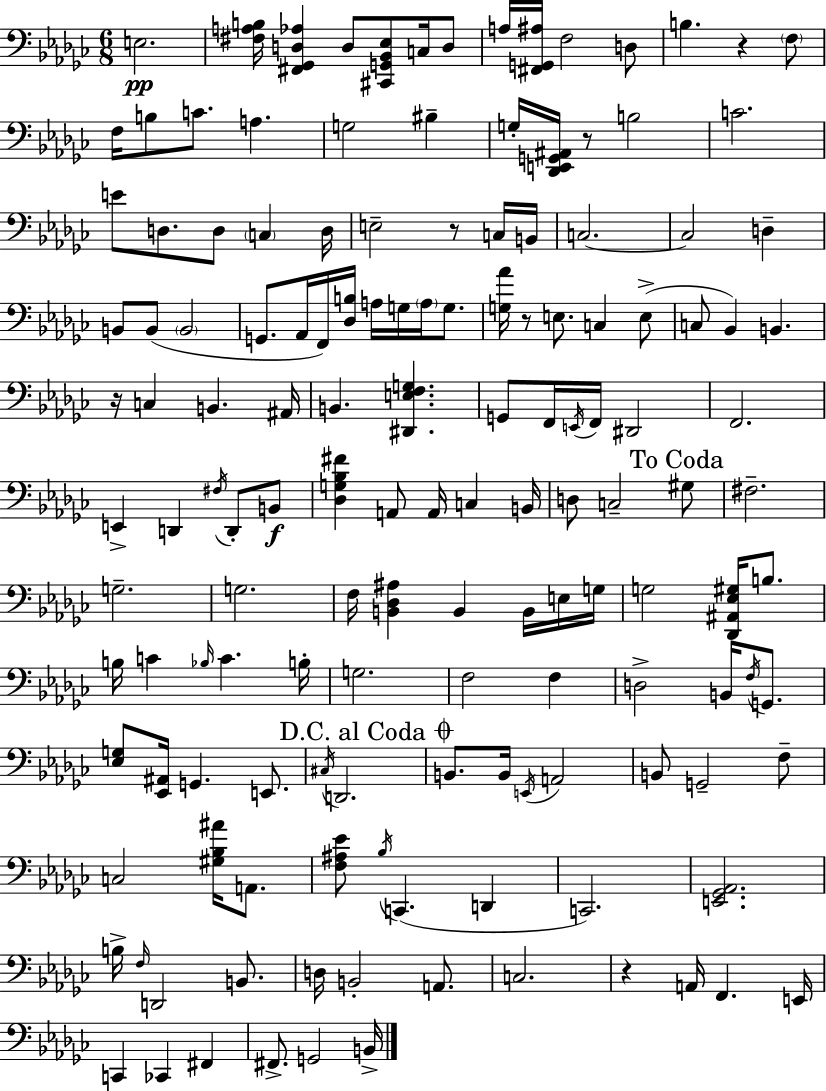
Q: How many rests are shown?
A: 6